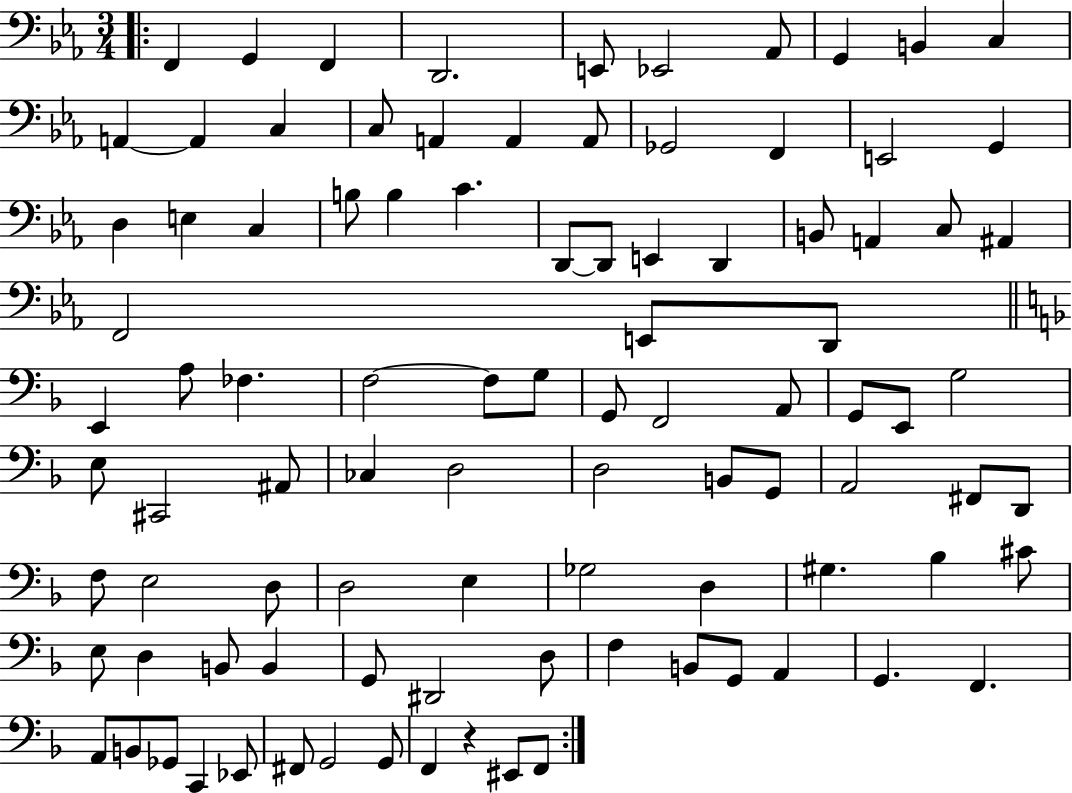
F2/q G2/q F2/q D2/h. E2/e Eb2/h Ab2/e G2/q B2/q C3/q A2/q A2/q C3/q C3/e A2/q A2/q A2/e Gb2/h F2/q E2/h G2/q D3/q E3/q C3/q B3/e B3/q C4/q. D2/e D2/e E2/q D2/q B2/e A2/q C3/e A#2/q F2/h E2/e D2/e E2/q A3/e Fb3/q. F3/h F3/e G3/e G2/e F2/h A2/e G2/e E2/e G3/h E3/e C#2/h A#2/e Cb3/q D3/h D3/h B2/e G2/e A2/h F#2/e D2/e F3/e E3/h D3/e D3/h E3/q Gb3/h D3/q G#3/q. Bb3/q C#4/e E3/e D3/q B2/e B2/q G2/e D#2/h D3/e F3/q B2/e G2/e A2/q G2/q. F2/q. A2/e B2/e Gb2/e C2/q Eb2/e F#2/e G2/h G2/e F2/q R/q E#2/e F2/e